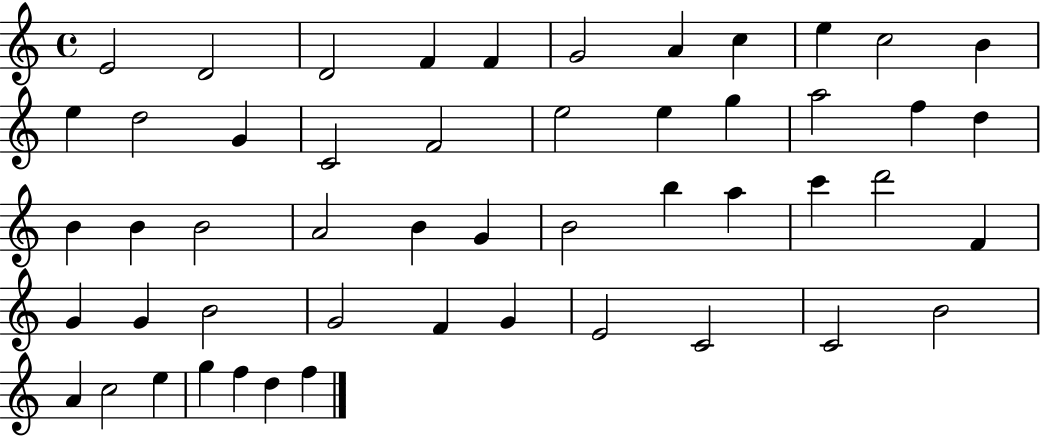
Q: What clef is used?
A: treble